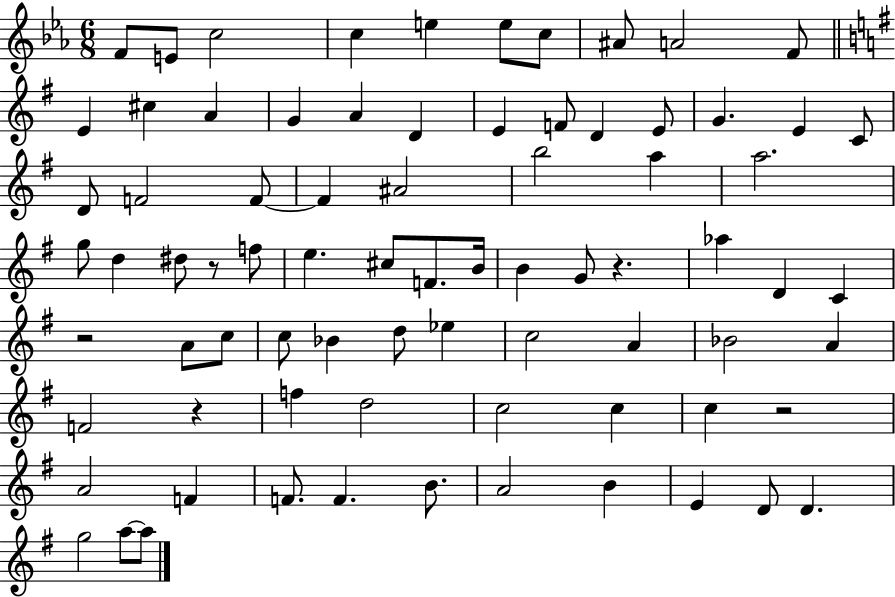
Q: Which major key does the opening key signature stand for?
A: Eb major